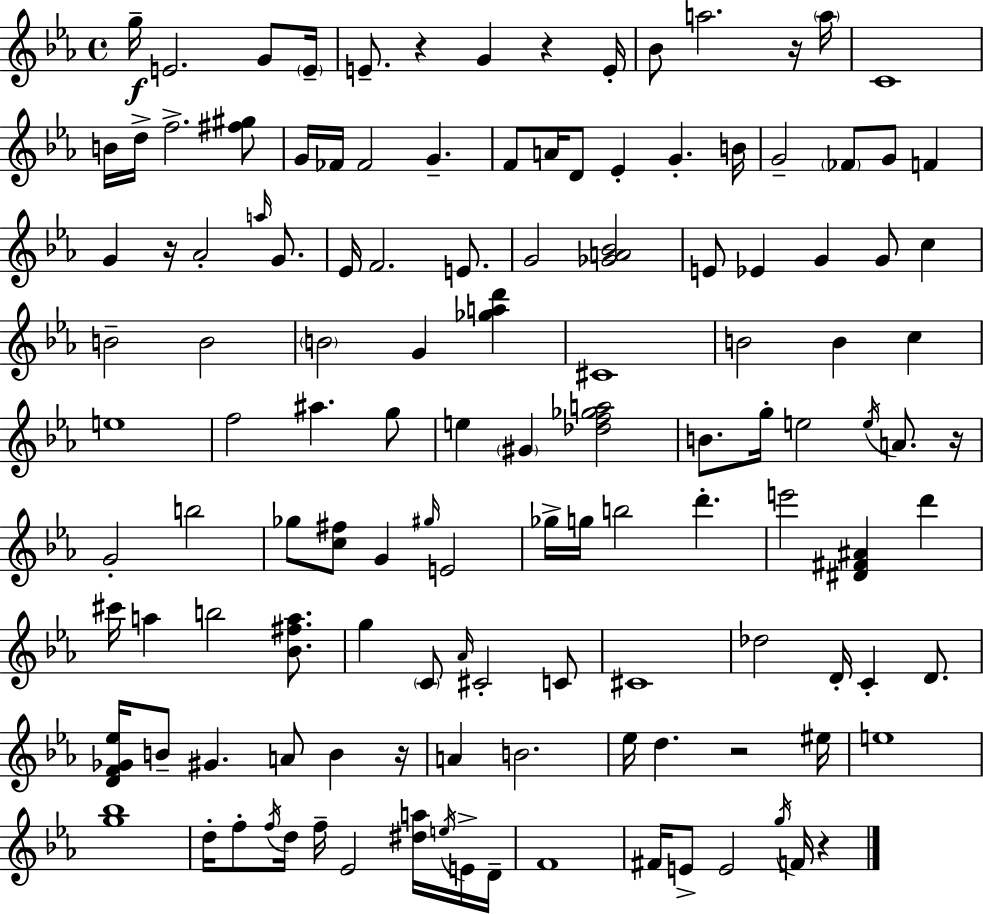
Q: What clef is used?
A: treble